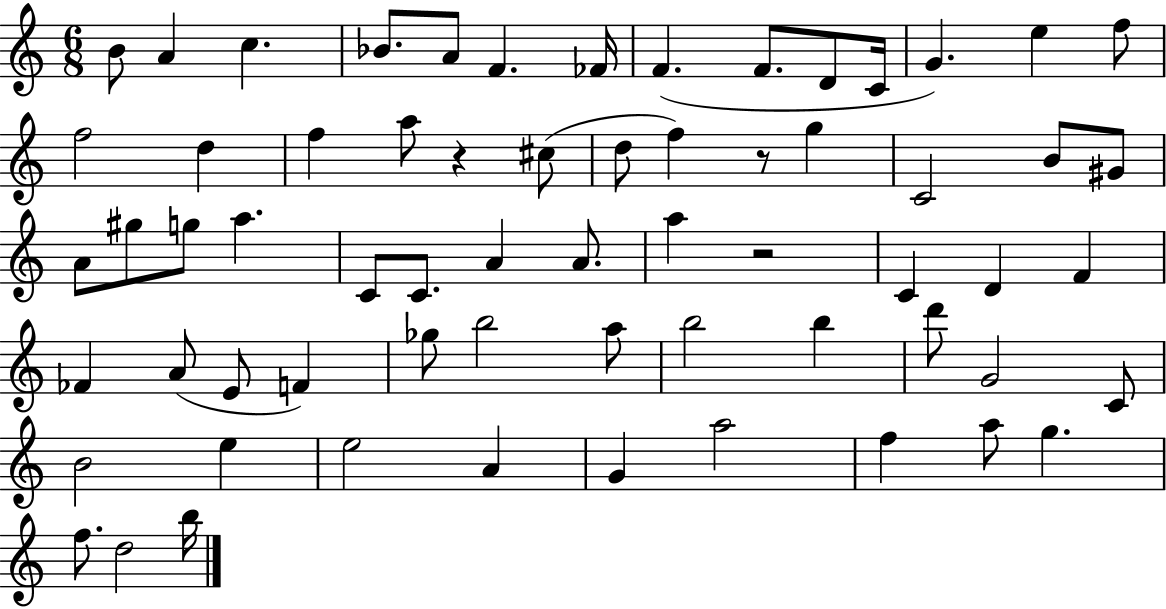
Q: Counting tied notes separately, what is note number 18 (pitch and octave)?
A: A5